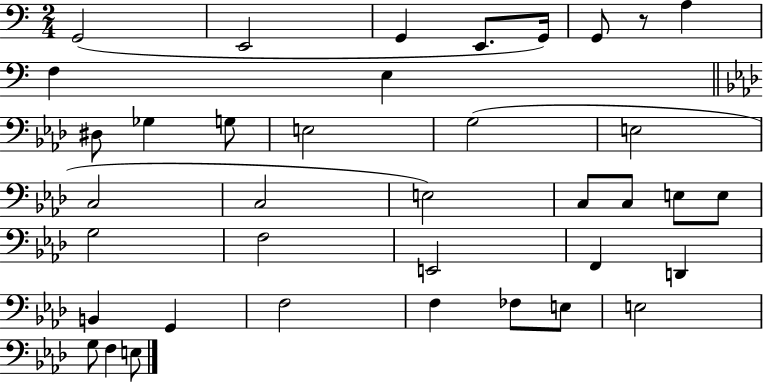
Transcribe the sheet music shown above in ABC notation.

X:1
T:
M:2/4
L:1/8
K:C clef=bass
(G,,4 | E,,4 | G,,2 E,,3/2 G,,/2) | G,, z A,2 |
F,2 E,2 ||
K:Ab clef=bass
^D, _G,2 =G, | =E,4 | (G,4 | =E,4 |
C,4 | C,4 | =E,4) | C, C, =E, =E, |
G,4 | F,4 | =E,,4 | F,,2 =D,,2 |
=B,,2 G,,2 | F,4 | F,2 _F, =E, | =E,4 |
G, F,2 =E, |]